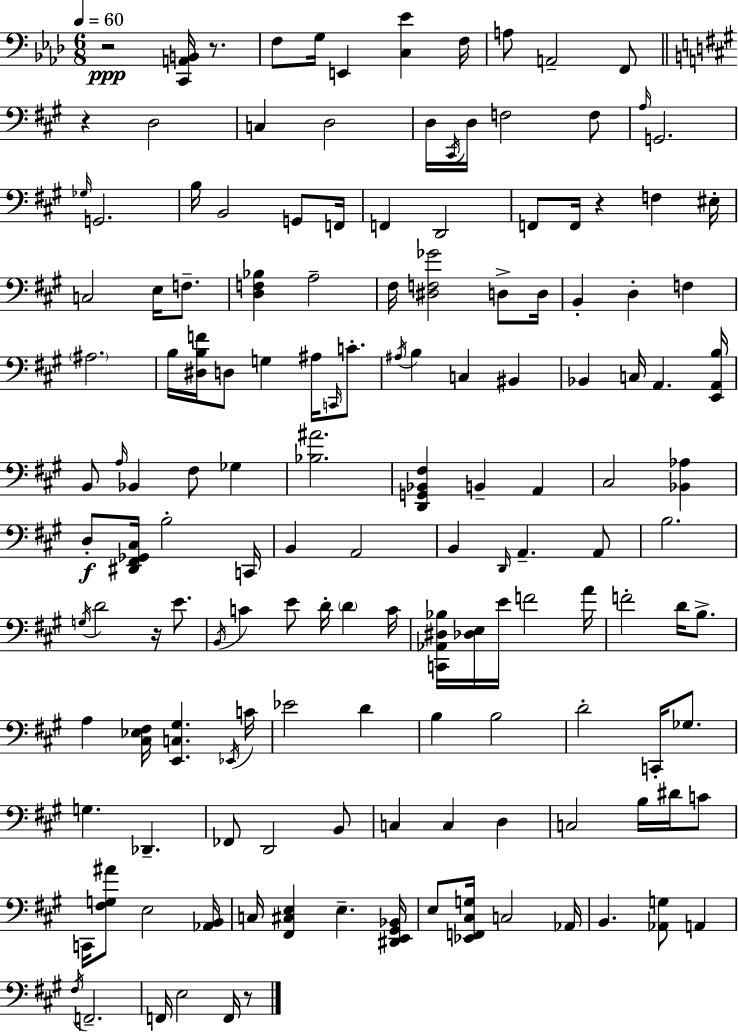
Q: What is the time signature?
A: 6/8